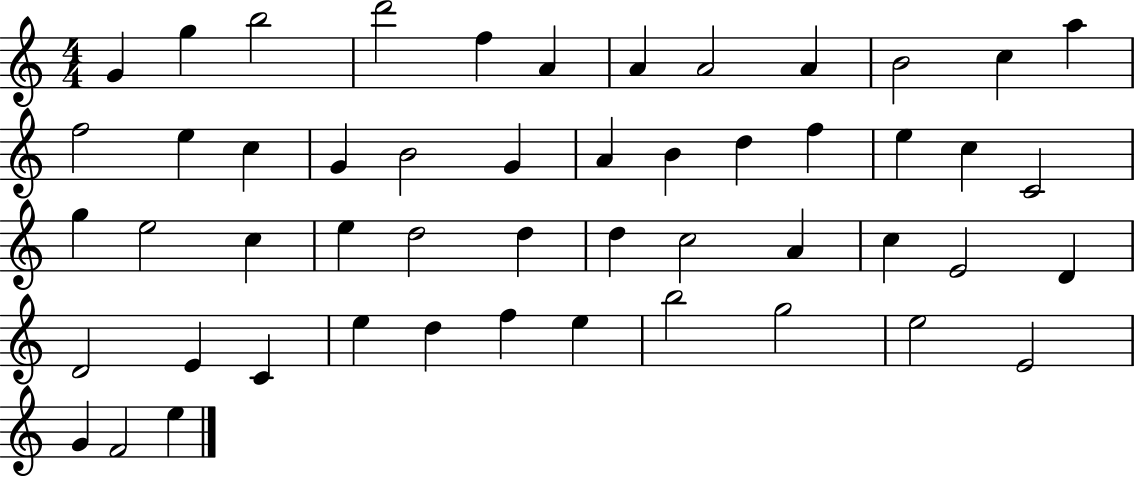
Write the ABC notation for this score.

X:1
T:
M:4/4
L:1/8
K:C
G2 g2 b4 | d'4 f2 A2 | A2 A4 A2 | B4 c2 a2 |
f4 e2 c2 | G2 B4 G2 | A2 B2 d2 f2 | e2 c2 C4 |
g2 e4 c2 | e2 d4 d2 | d2 c4 A2 | c2 E4 D2 |
D4 E2 C2 | e2 d2 f2 e2 | b4 g4 | e4 E4 |
G2 F4 e2 |]